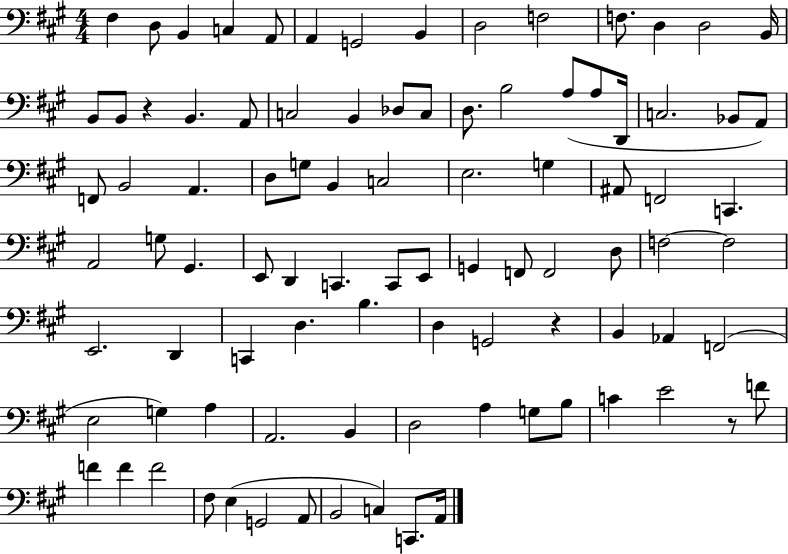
F#3/q D3/e B2/q C3/q A2/e A2/q G2/h B2/q D3/h F3/h F3/e. D3/q D3/h B2/s B2/e B2/e R/q B2/q. A2/e C3/h B2/q Db3/e C3/e D3/e. B3/h A3/e A3/e D2/s C3/h. Bb2/e A2/e F2/e B2/h A2/q. D3/e G3/e B2/q C3/h E3/h. G3/q A#2/e F2/h C2/q. A2/h G3/e G#2/q. E2/e D2/q C2/q. C2/e E2/e G2/q F2/e F2/h D3/e F3/h F3/h E2/h. D2/q C2/q D3/q. B3/q. D3/q G2/h R/q B2/q Ab2/q F2/h E3/h G3/q A3/q A2/h. B2/q D3/h A3/q G3/e B3/e C4/q E4/h R/e F4/e F4/q F4/q F4/h F#3/e E3/q G2/h A2/e B2/h C3/q C2/e. A2/s